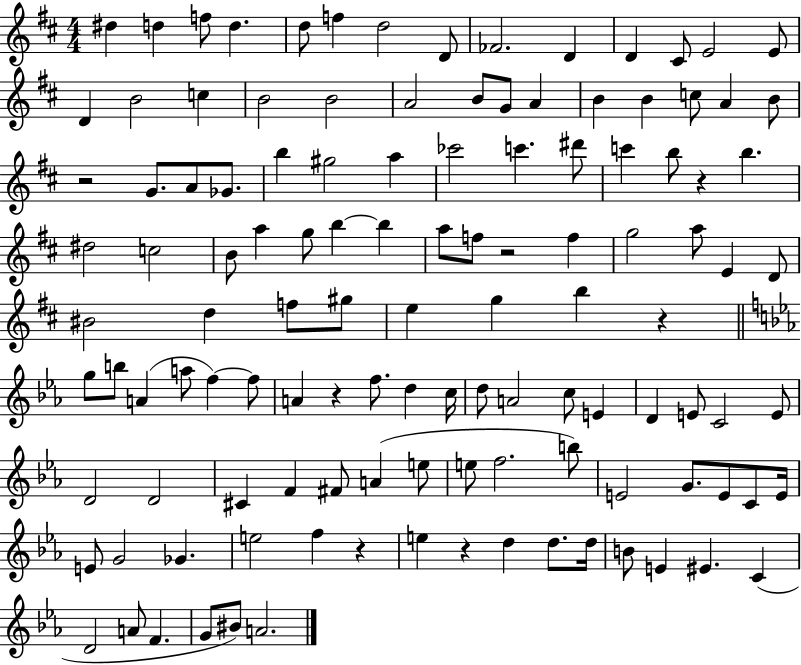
X:1
T:
M:4/4
L:1/8
K:D
^d2 =d2 =f =d3 | d =f2 d4 D | _F6 D2 | D2 C E4 E |
D2 B4 =c2 | B4 B4 | A4 B G A2 | B2 B2 =c A2 B |
z4 G3/2 A _G3/2 | b2 ^g4 a2 | _c'4 =c'3 ^d' | =c'2 b z2 b3 |
^d4 =c4 | B a2 g b2- b2 | a =f z4 =f2 | g4 a E2 D |
^B4 d2 =f ^g | e2 g2 b2 z2 ||
K:Eb
g =b (=A2 =a f2-) f | =A2 z2 f3/2 d2 c/2 | d =A4 c =E2 | D2 =E C4 =E |
D4 D4 | ^C2 F2 ^F (=A2 =e | =e f6 =b) | =E4 G3/2 =E C =E/2 |
=E G4 _G3 | =e4 f2 z2 | =e2 z2 d2 d3/2 d/2 | =B =E2 ^E3 (C2 |
D4 =A F3 | G ^B) =A6 |]